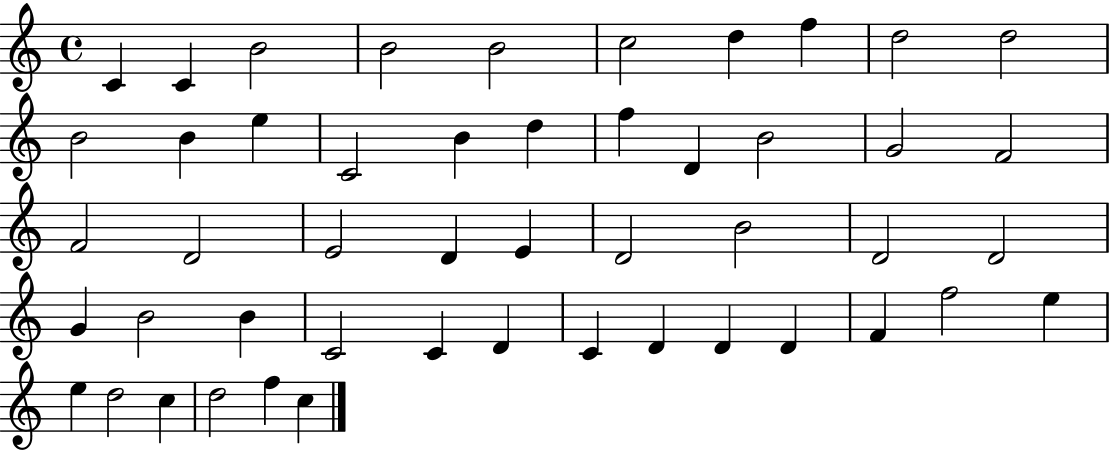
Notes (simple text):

C4/q C4/q B4/h B4/h B4/h C5/h D5/q F5/q D5/h D5/h B4/h B4/q E5/q C4/h B4/q D5/q F5/q D4/q B4/h G4/h F4/h F4/h D4/h E4/h D4/q E4/q D4/h B4/h D4/h D4/h G4/q B4/h B4/q C4/h C4/q D4/q C4/q D4/q D4/q D4/q F4/q F5/h E5/q E5/q D5/h C5/q D5/h F5/q C5/q